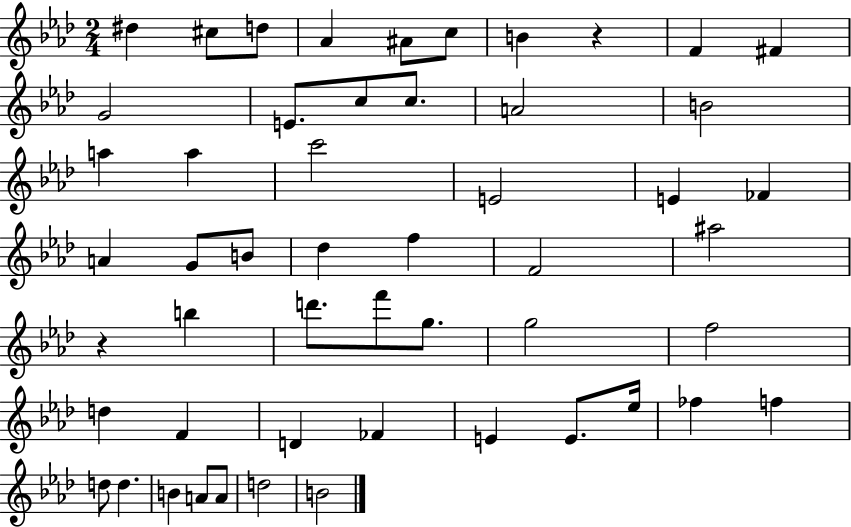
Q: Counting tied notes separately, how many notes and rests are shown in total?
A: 52